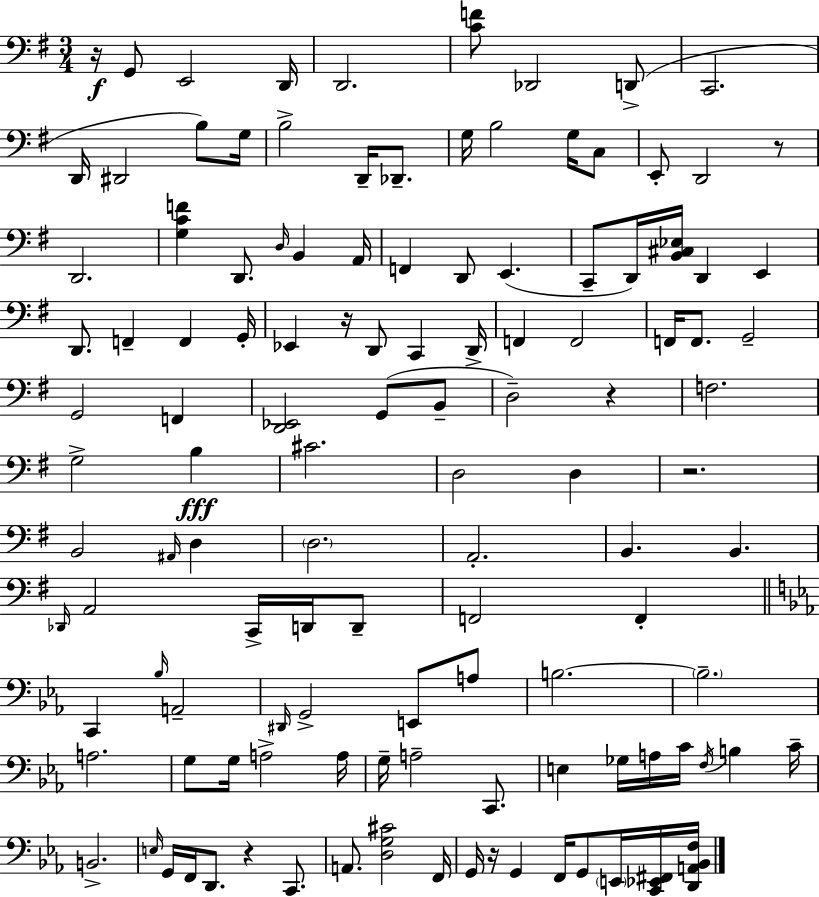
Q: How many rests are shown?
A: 7